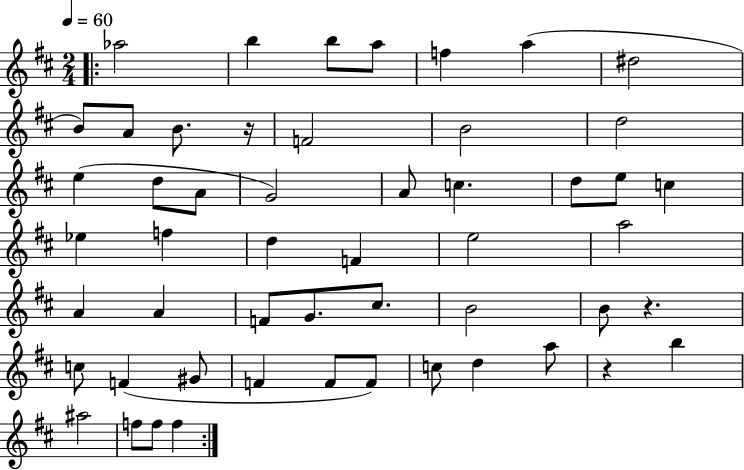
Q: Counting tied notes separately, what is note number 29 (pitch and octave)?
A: A4